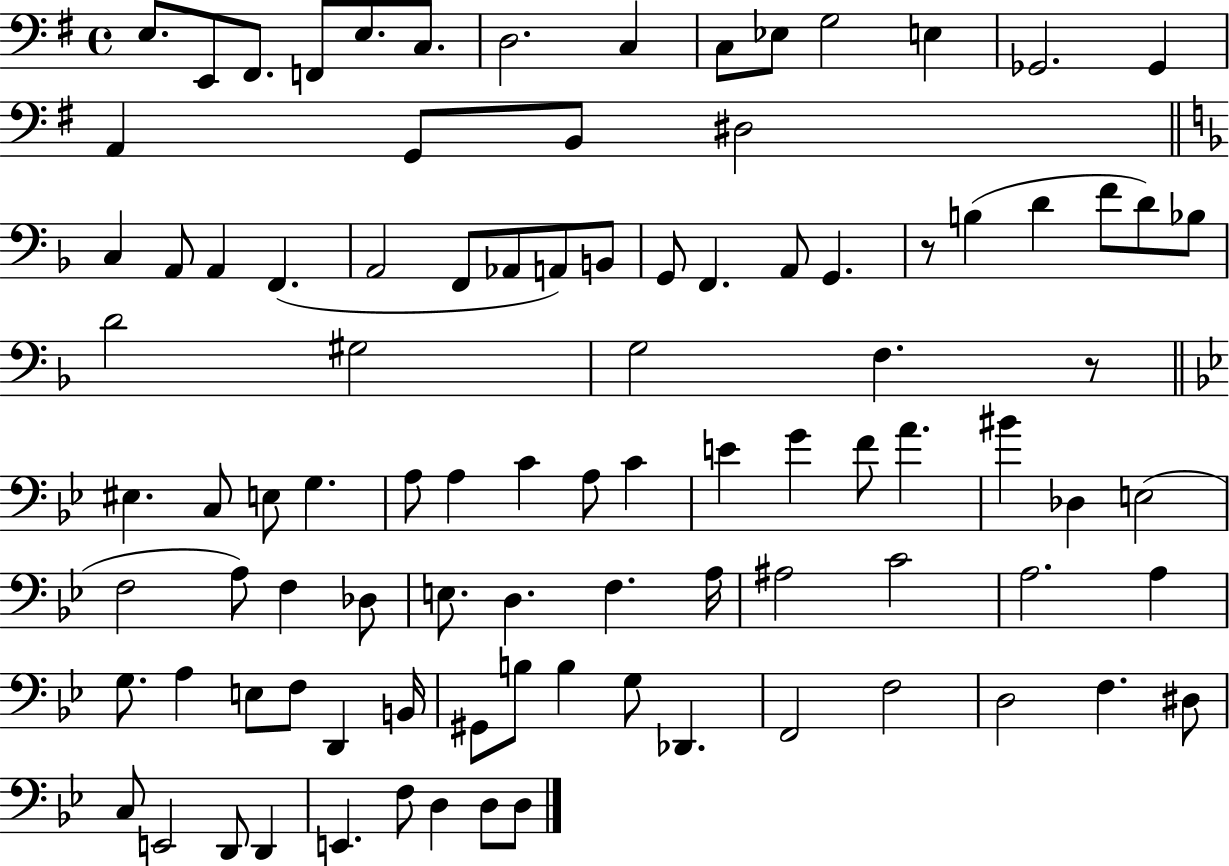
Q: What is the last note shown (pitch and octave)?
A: D3